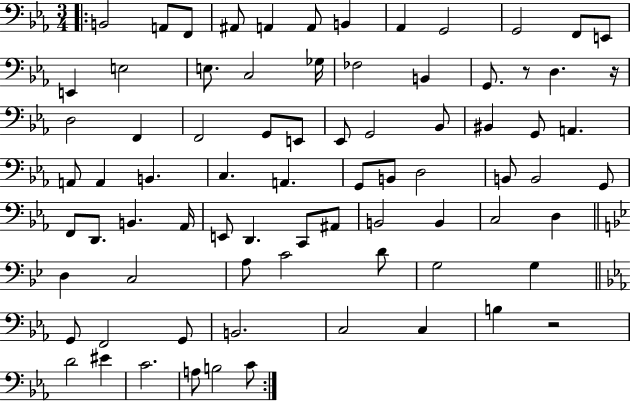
{
  \clef bass
  \numericTimeSignature
  \time 3/4
  \key ees \major
  \repeat volta 2 { \bar ".|:" b,2 a,8 f,8 | ais,8 a,4 a,8 b,4 | aes,4 g,2 | g,2 f,8 e,8 | \break e,4 e2 | e8. c2 ges16 | fes2 b,4 | g,8. r8 d4. r16 | \break d2 f,4 | f,2 g,8 e,8 | ees,8 g,2 bes,8 | bis,4 g,8 a,4. | \break a,8 a,4 b,4. | c4. a,4. | g,8 b,8 d2 | b,8 b,2 g,8 | \break f,8 d,8. b,4. aes,16 | e,8 d,4. c,8 ais,8 | b,2 b,4 | c2 d4 | \break \bar "||" \break \key bes \major d4 c2 | a8 c'2 d'8 | g2 g4 | \bar "||" \break \key c \minor g,8 f,2 g,8 | b,2. | c2 c4 | b4 r2 | \break d'2 eis'4 | c'2. | a8 b2 c'8 | }
}